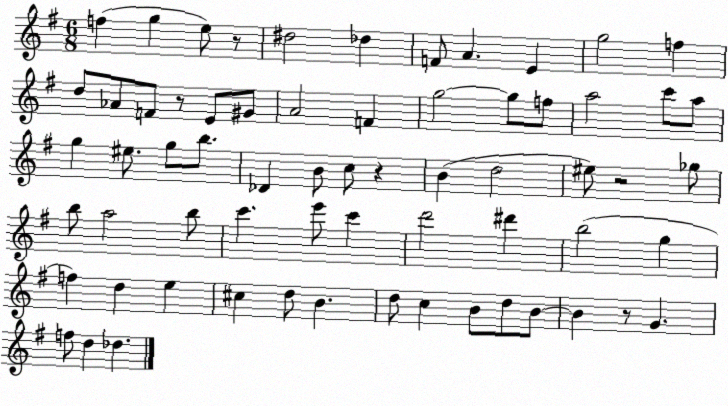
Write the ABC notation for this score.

X:1
T:
M:6/8
L:1/8
K:G
(=f2 g2 e) z | ^d4 _d2 | =F A3 E2 | g4 =f2 |
d _A =F z E ^G | A4 =F2 | g4- g =f | a4 c' a |
g2 ^e3/2 g b3/2 | _D2 B c z2 | (B2 d4 | ^e) z4 _g |
b a4 b | c'3 e' c'2 | d'4 ^d'2 | (b4 g2 |
=f2) d2 e2 | ^c2 d B3 | d c2 B d B- | B2 z G3 |
=f d2 _d3 |]